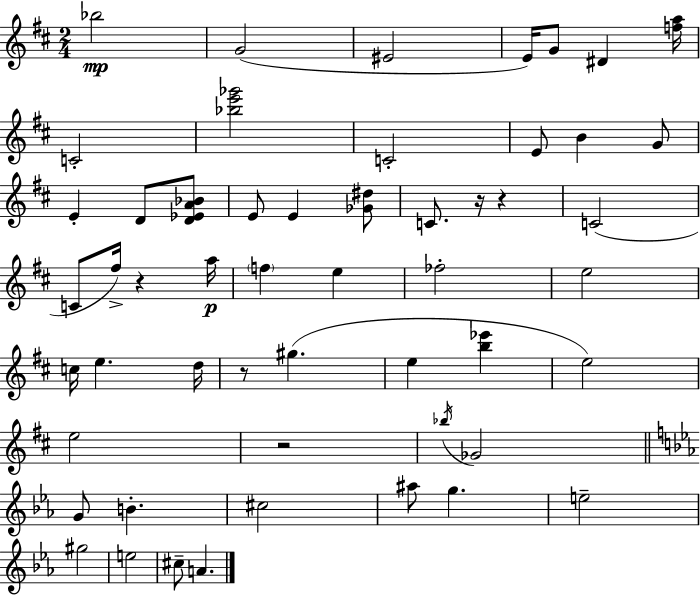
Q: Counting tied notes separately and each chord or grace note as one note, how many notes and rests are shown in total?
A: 53